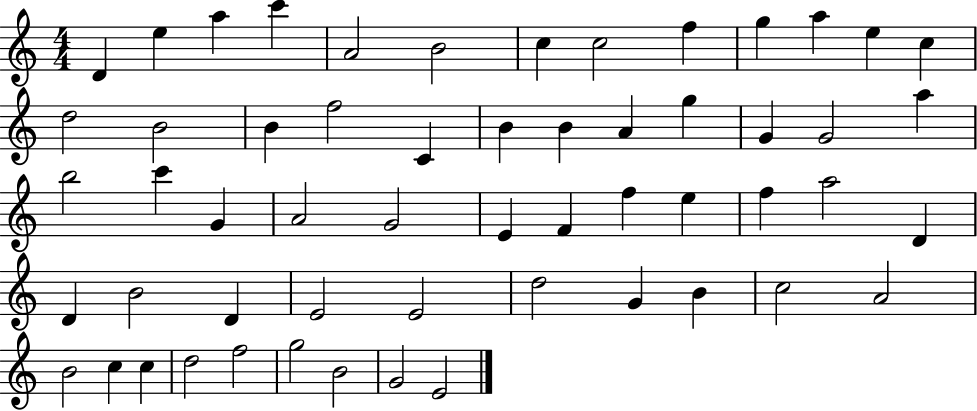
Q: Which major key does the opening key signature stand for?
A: C major